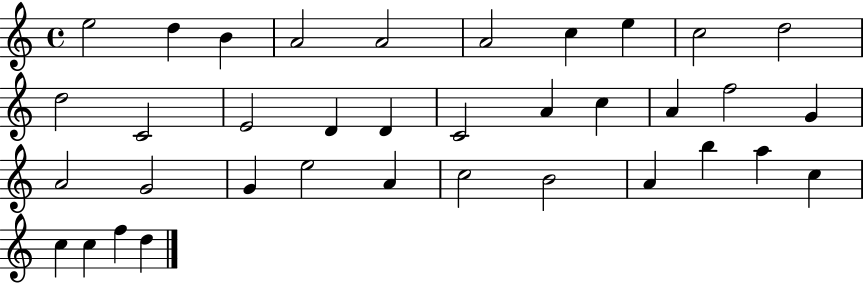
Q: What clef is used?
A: treble